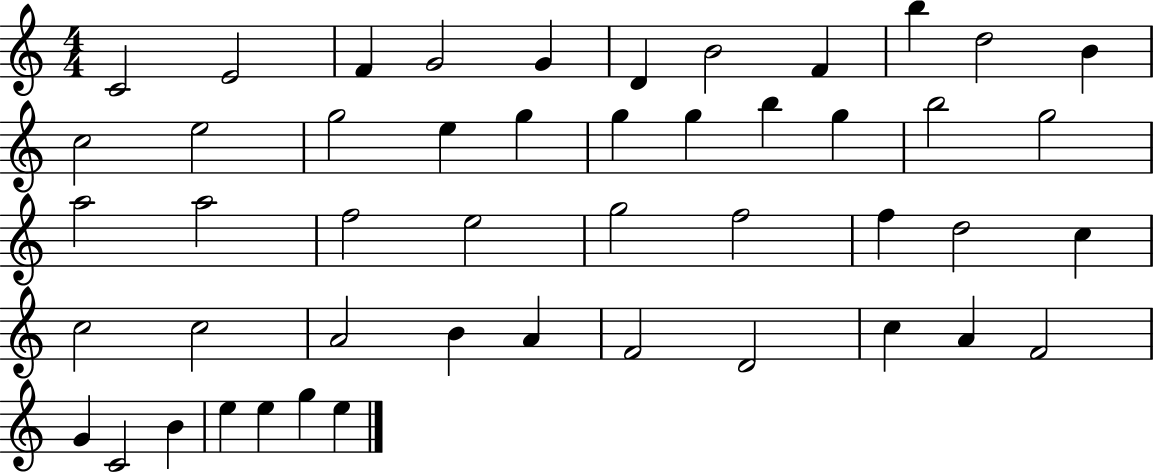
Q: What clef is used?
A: treble